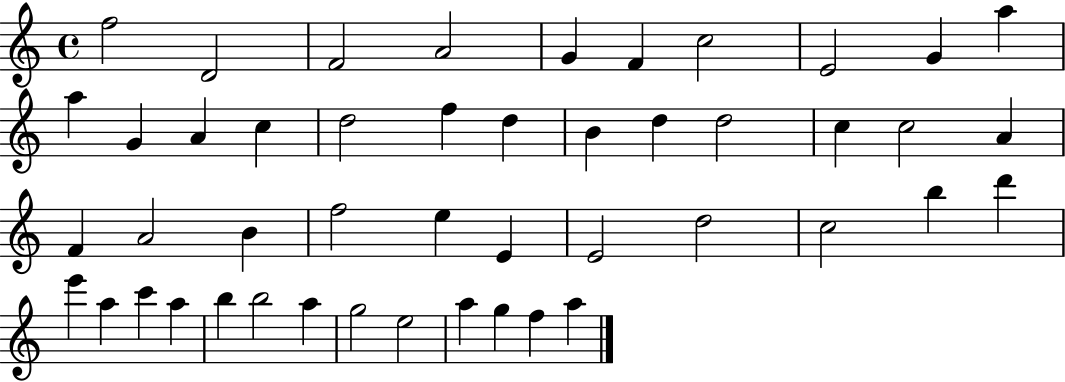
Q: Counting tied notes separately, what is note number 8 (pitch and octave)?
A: E4